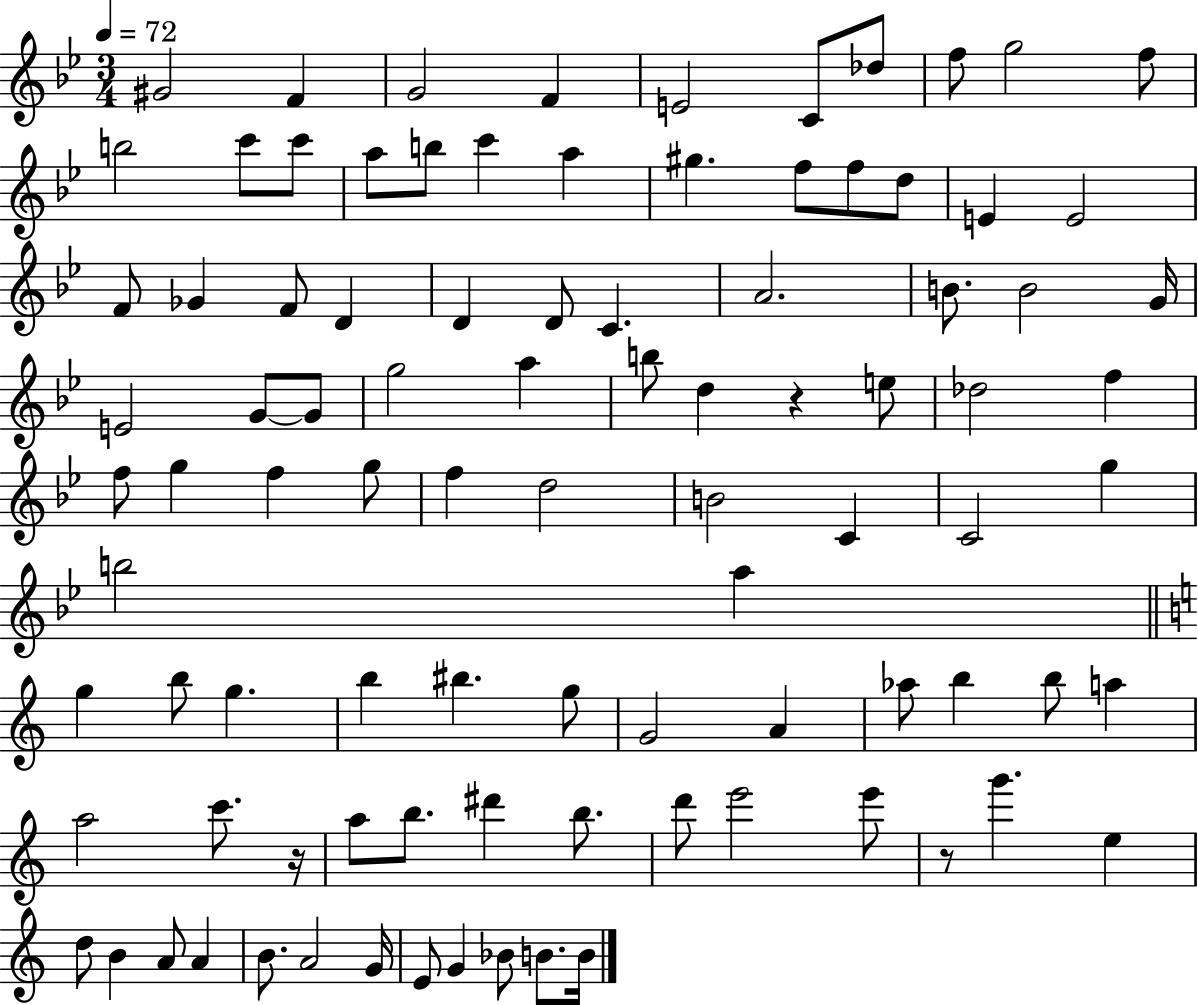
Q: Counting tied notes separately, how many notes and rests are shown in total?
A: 94